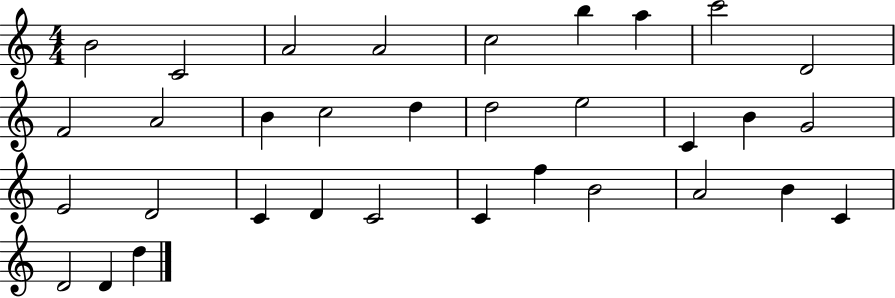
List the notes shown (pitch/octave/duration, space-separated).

B4/h C4/h A4/h A4/h C5/h B5/q A5/q C6/h D4/h F4/h A4/h B4/q C5/h D5/q D5/h E5/h C4/q B4/q G4/h E4/h D4/h C4/q D4/q C4/h C4/q F5/q B4/h A4/h B4/q C4/q D4/h D4/q D5/q